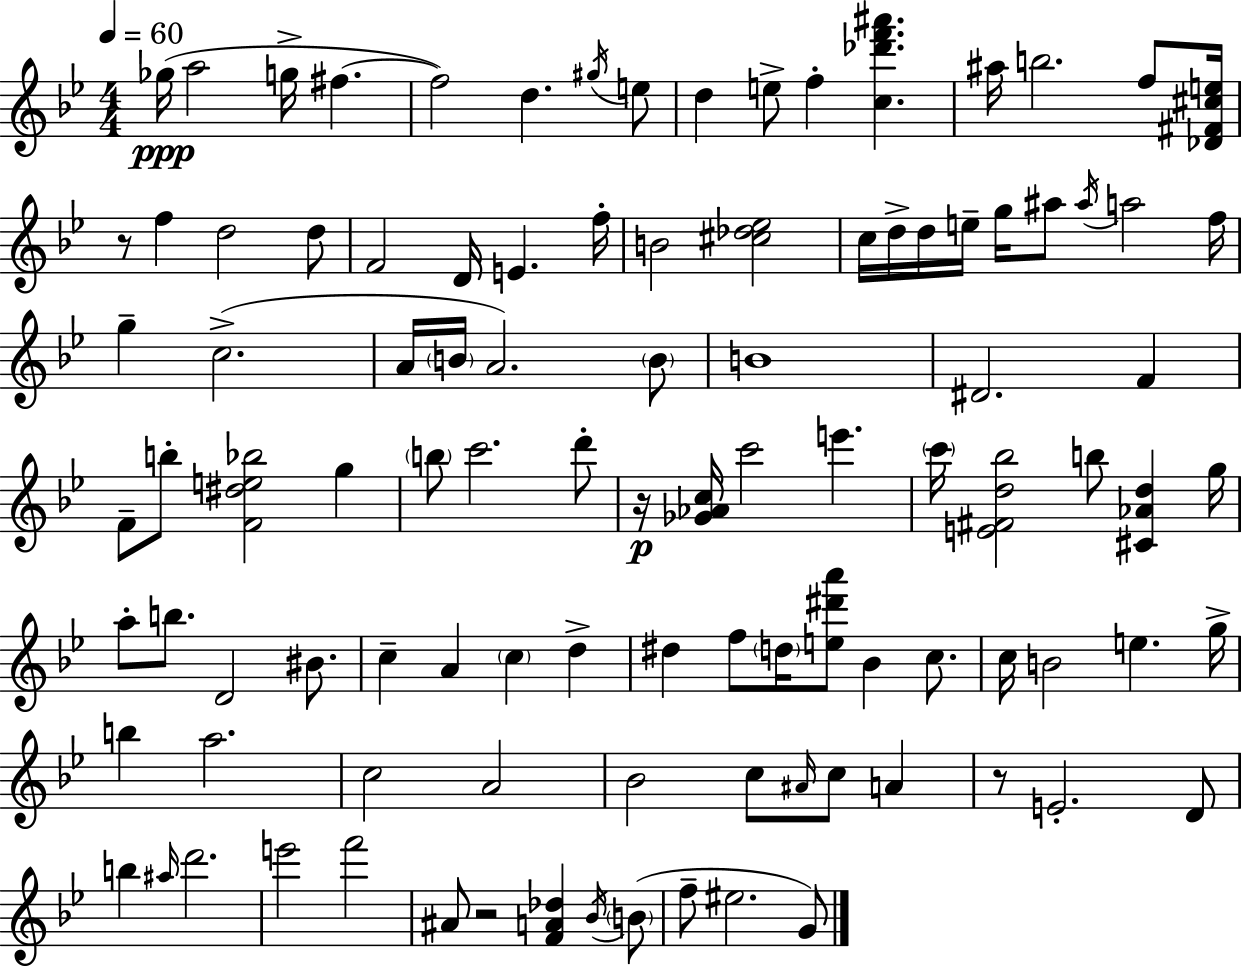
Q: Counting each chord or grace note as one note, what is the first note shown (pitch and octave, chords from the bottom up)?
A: Gb5